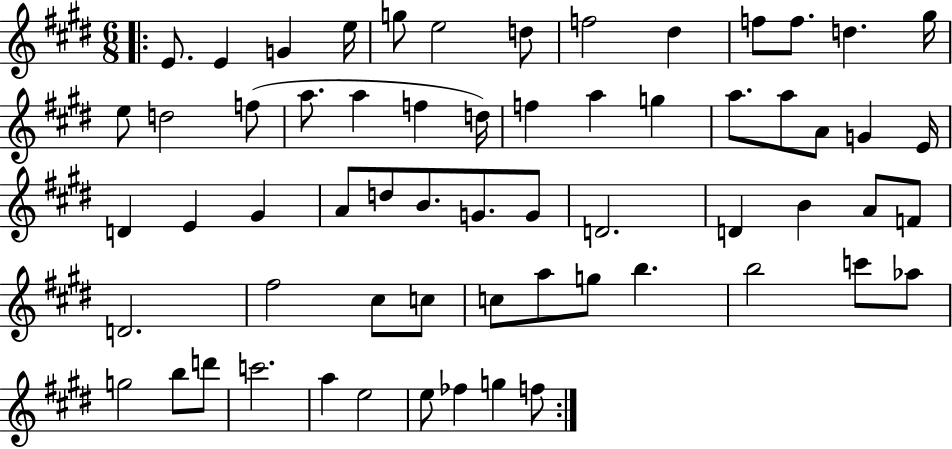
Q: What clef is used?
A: treble